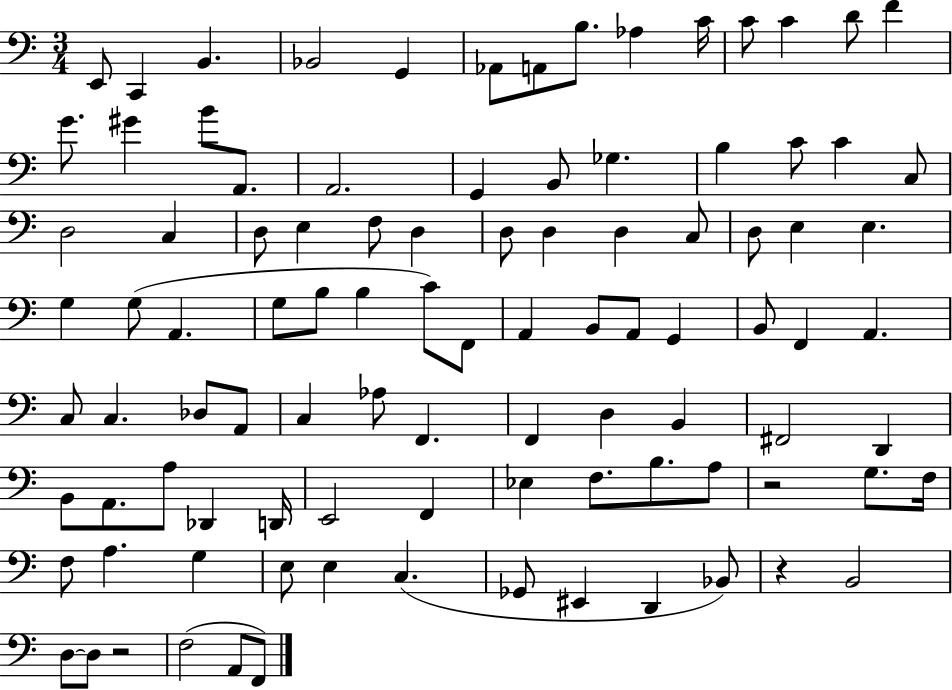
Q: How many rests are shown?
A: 3